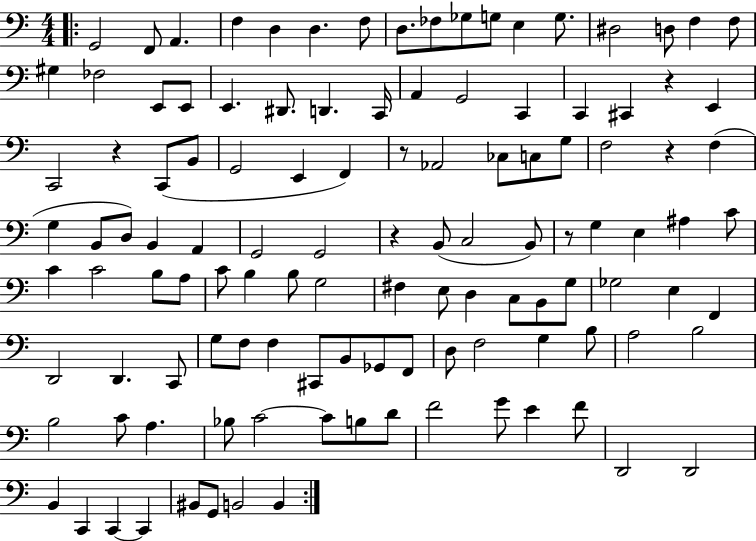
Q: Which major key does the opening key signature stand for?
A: C major